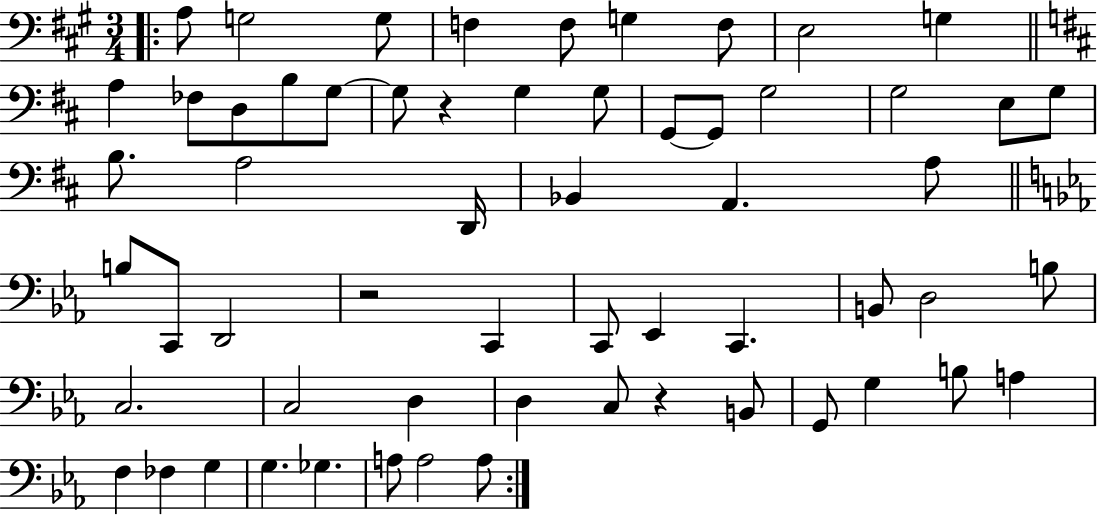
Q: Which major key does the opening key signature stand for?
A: A major